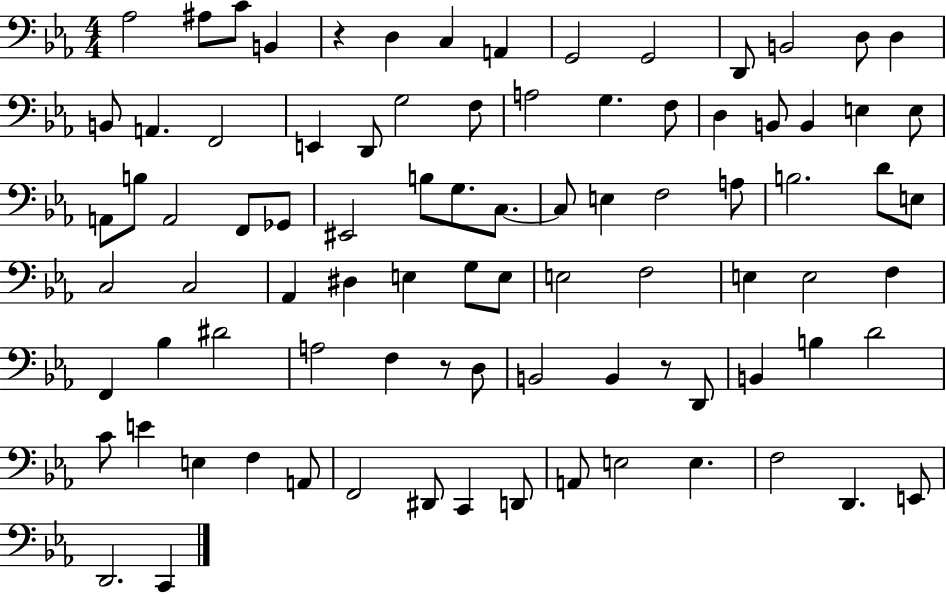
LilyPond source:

{
  \clef bass
  \numericTimeSignature
  \time 4/4
  \key ees \major
  aes2 ais8 c'8 b,4 | r4 d4 c4 a,4 | g,2 g,2 | d,8 b,2 d8 d4 | \break b,8 a,4. f,2 | e,4 d,8 g2 f8 | a2 g4. f8 | d4 b,8 b,4 e4 e8 | \break a,8 b8 a,2 f,8 ges,8 | eis,2 b8 g8. c8.~ | c8 e4 f2 a8 | b2. d'8 e8 | \break c2 c2 | aes,4 dis4 e4 g8 e8 | e2 f2 | e4 e2 f4 | \break f,4 bes4 dis'2 | a2 f4 r8 d8 | b,2 b,4 r8 d,8 | b,4 b4 d'2 | \break c'8 e'4 e4 f4 a,8 | f,2 dis,8 c,4 d,8 | a,8 e2 e4. | f2 d,4. e,8 | \break d,2. c,4 | \bar "|."
}